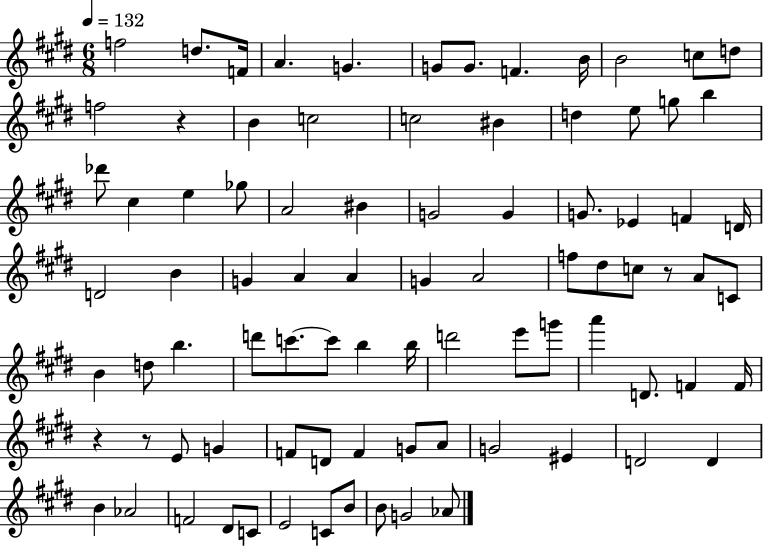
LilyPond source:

{
  \clef treble
  \numericTimeSignature
  \time 6/8
  \key e \major
  \tempo 4 = 132
  f''2 d''8. f'16 | a'4. g'4. | g'8 g'8. f'4. b'16 | b'2 c''8 d''8 | \break f''2 r4 | b'4 c''2 | c''2 bis'4 | d''4 e''8 g''8 b''4 | \break des'''8 cis''4 e''4 ges''8 | a'2 bis'4 | g'2 g'4 | g'8. ees'4 f'4 d'16 | \break d'2 b'4 | g'4 a'4 a'4 | g'4 a'2 | f''8 dis''8 c''8 r8 a'8 c'8 | \break b'4 d''8 b''4. | d'''8 c'''8.~ c'''8 b''4 b''16 | d'''2 e'''8 g'''8 | a'''4 d'8. f'4 f'16 | \break r4 r8 e'8 g'4 | f'8 d'8 f'4 g'8 a'8 | g'2 eis'4 | d'2 d'4 | \break b'4 aes'2 | f'2 dis'8 c'8 | e'2 c'8 b'8 | b'8 g'2 aes'8 | \break \bar "|."
}